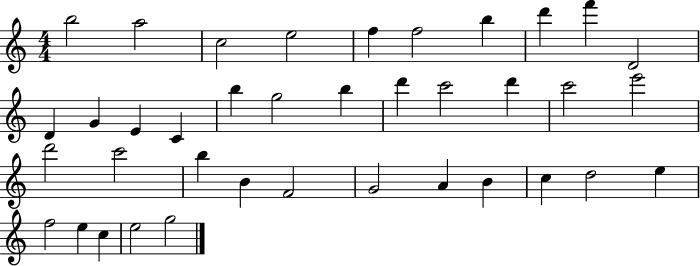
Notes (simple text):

B5/h A5/h C5/h E5/h F5/q F5/h B5/q D6/q F6/q D4/h D4/q G4/q E4/q C4/q B5/q G5/h B5/q D6/q C6/h D6/q C6/h E6/h D6/h C6/h B5/q B4/q F4/h G4/h A4/q B4/q C5/q D5/h E5/q F5/h E5/q C5/q E5/h G5/h